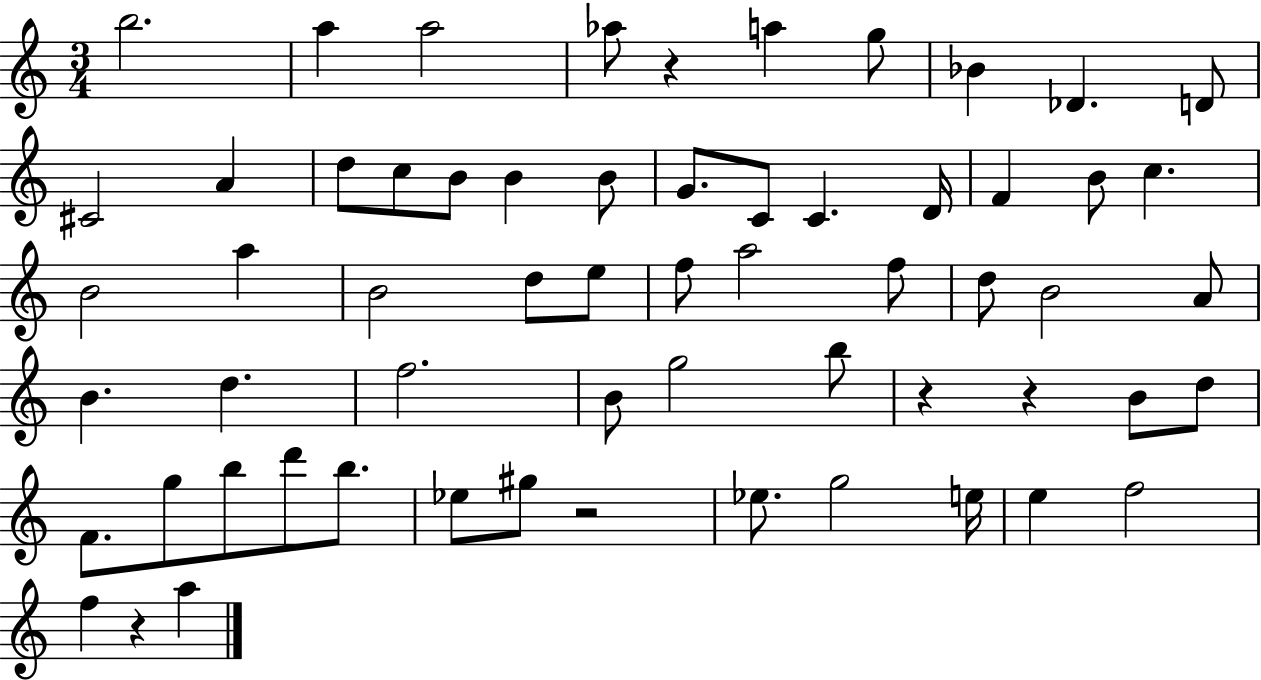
B5/h. A5/q A5/h Ab5/e R/q A5/q G5/e Bb4/q Db4/q. D4/e C#4/h A4/q D5/e C5/e B4/e B4/q B4/e G4/e. C4/e C4/q. D4/s F4/q B4/e C5/q. B4/h A5/q B4/h D5/e E5/e F5/e A5/h F5/e D5/e B4/h A4/e B4/q. D5/q. F5/h. B4/e G5/h B5/e R/q R/q B4/e D5/e F4/e. G5/e B5/e D6/e B5/e. Eb5/e G#5/e R/h Eb5/e. G5/h E5/s E5/q F5/h F5/q R/q A5/q